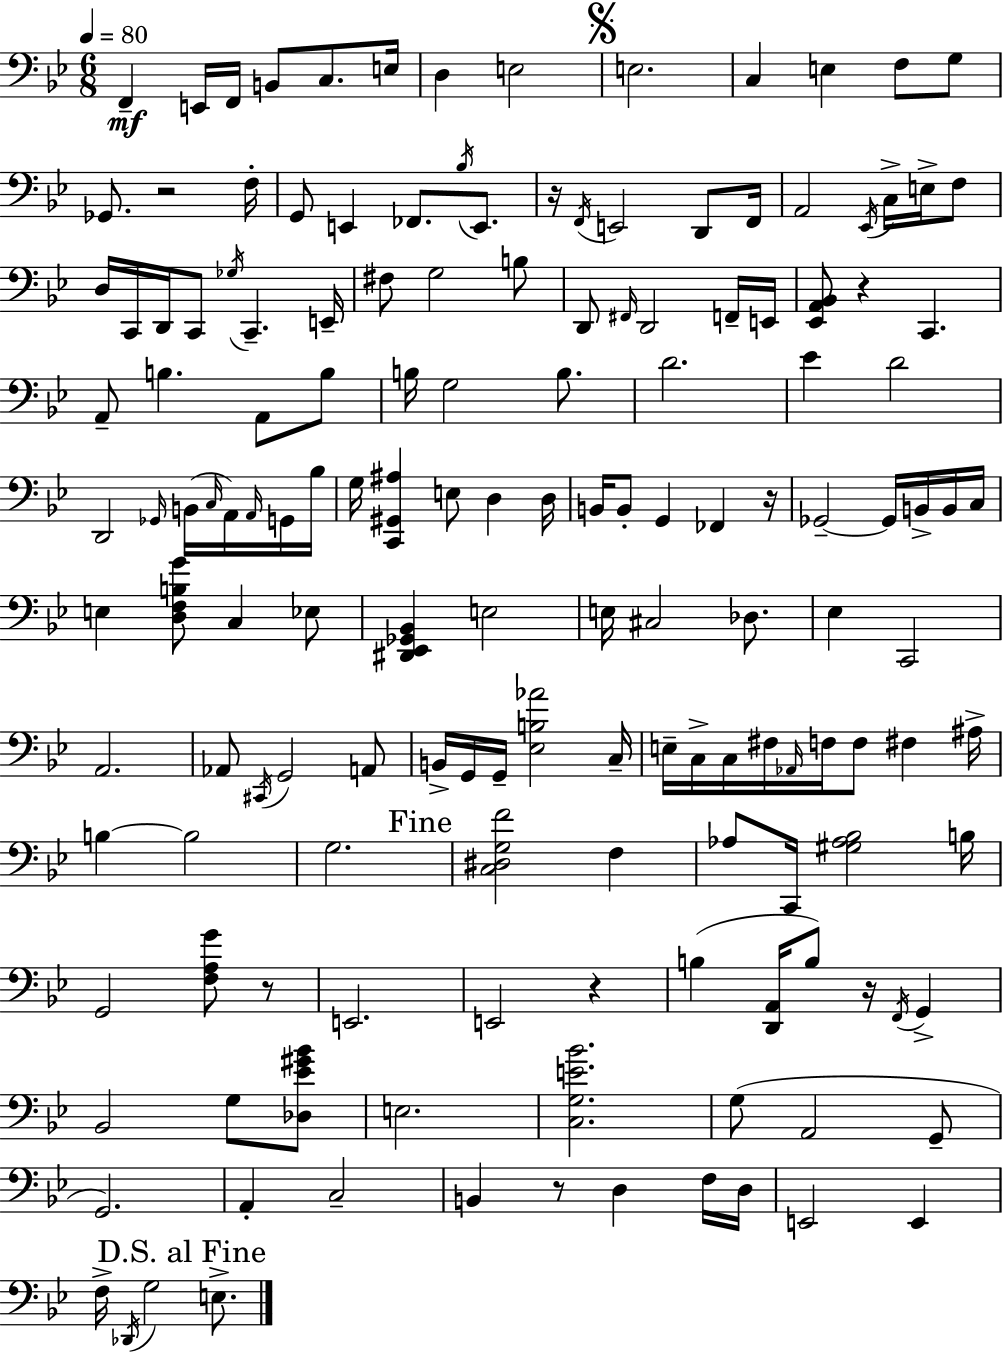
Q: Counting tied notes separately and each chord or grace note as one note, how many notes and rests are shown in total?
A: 155